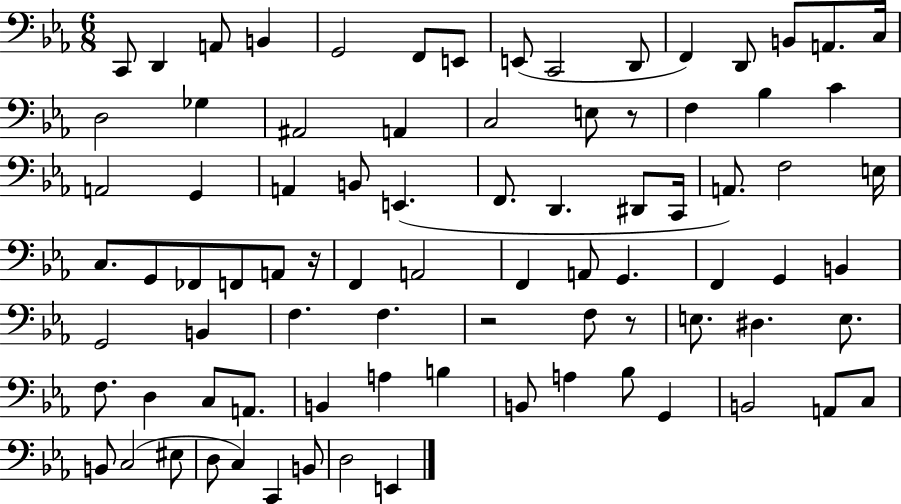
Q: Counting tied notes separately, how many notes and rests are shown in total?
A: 84